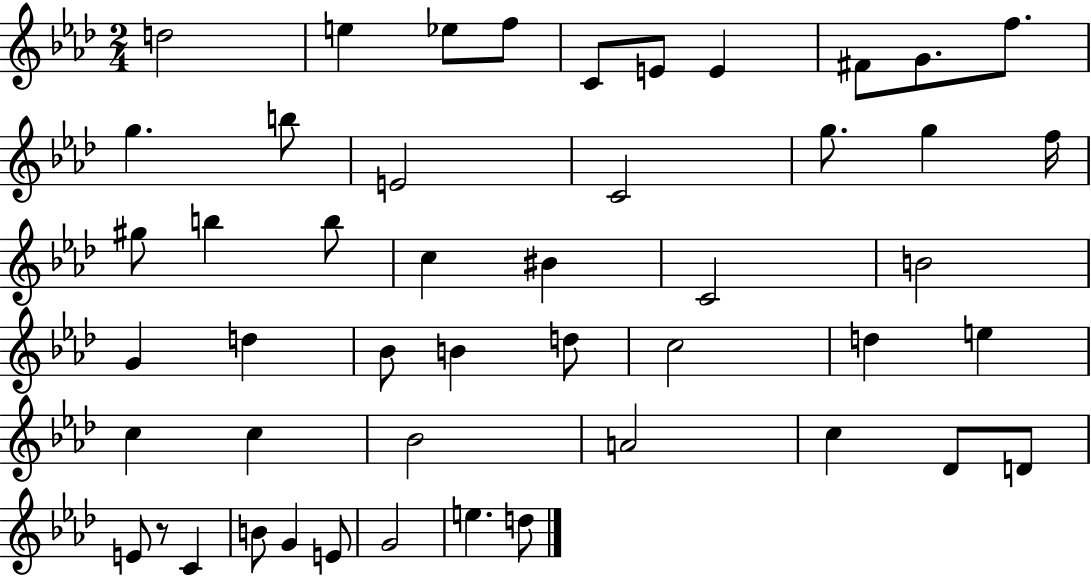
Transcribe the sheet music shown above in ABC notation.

X:1
T:
M:2/4
L:1/8
K:Ab
=d4 | =e2 _e f | C =E =E2 | ^F G3/2 =f3/2 |
g3 =b | =E4 | C4 | g3/2 g2 f/2 |
^g =b2 =b | c2 ^B2 | C4 | =B4 |
G2 =d2 | B =B2 =d | c4 | =d2 =e2 |
c2 c2 | B4 | =A4 | c2 D =D |
=E z C2 | =B G2 =E | G4 | =e3 =d |]